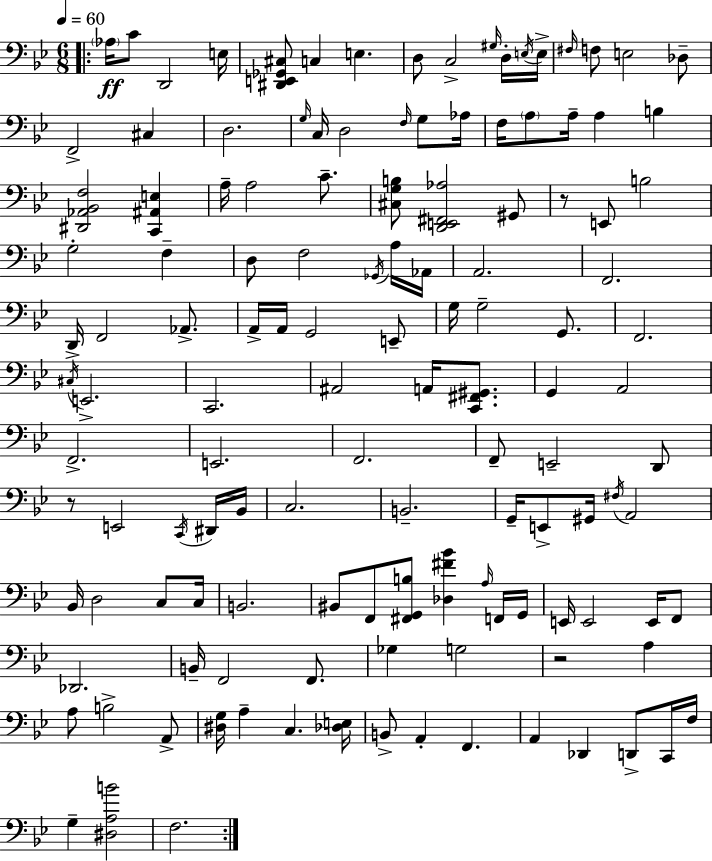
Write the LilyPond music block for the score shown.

{
  \clef bass
  \numericTimeSignature
  \time 6/8
  \key bes \major
  \tempo 4 = 60
  \repeat volta 2 { \bar ".|:" \parenthesize aes16\ff c'8 d,2 e16 | <dis, e, ges, cis>8 c4 e4. | d8 c2-> \grace { gis16 } d16-. \acciaccatura { e16 } e16-> | \grace { fis16 } f8 e2 des8-- | \break f,2-> cis4 | d2. | \grace { g16 } c16 d2 \grace { f16 } g8 aes16 | f16 \parenthesize a8 a16-- a4 b4 | \break <dis, aes, bes, f>2 <c, ais, e>4 | a16-- a2 c'8.-- | <cis g b>8 <d, e, fis, aes>2 gis,8 | r8 e,8 b2 | \break g2-. f4-- | d8 f2 \acciaccatura { ges,16 } a16 aes,16 | a,2. | f,2. | \break d,16-> f,2 aes,8.-> | a,16-> a,16 g,2 e,8-- | g16 g2-- g,8. | f,2. | \break \acciaccatura { cis16 } e,2.-> | c,2. | ais,2 a,16 <c, fis, gis,>8. | g,4 a,2 | \break f,2.-> | e,2. | f,2. | f,8-- e,2-- d,8 | \break r8 e,2 \acciaccatura { c,16 } dis,16 bes,16 | c2. | b,2.-- | g,16-- e,8-> gis,16 \acciaccatura { fis16 } a,2 | \break bes,16 d2 c8 c16 | b,2. | bis,8 f,8 <fis, g, b>8 <des fis' bes'>4 \grace { a16 } f,16 g,16 | e,16 e,2 e,16 f,8 | \break des,2. | b,16-- f,2 f,8. | ges4 g2 | r2 a4 | \break a8 b2-> a,8-> | <dis g>16 a4-- c4. <des e>16 | b,8-> a,4-. f,4. | a,4 des,4 d,8-> c,16 f16 | \break g4-- <dis a b'>2 | f2. | }
}